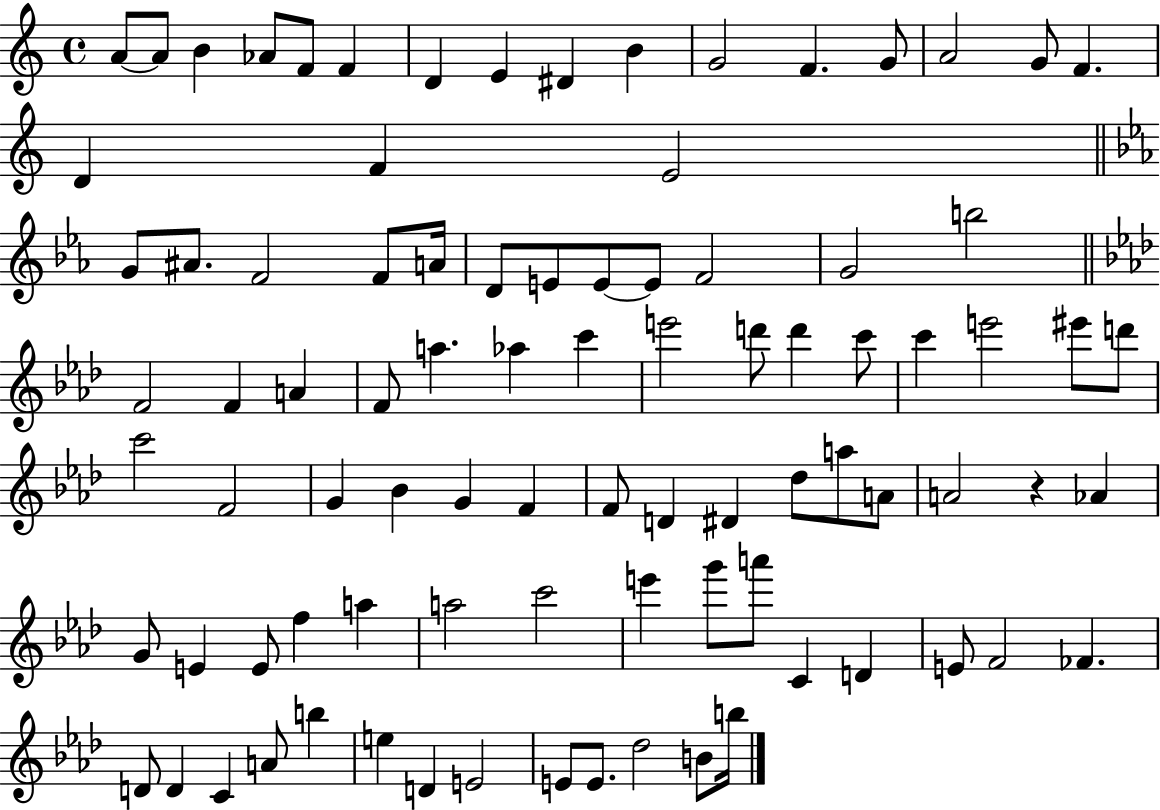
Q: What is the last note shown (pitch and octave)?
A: B5